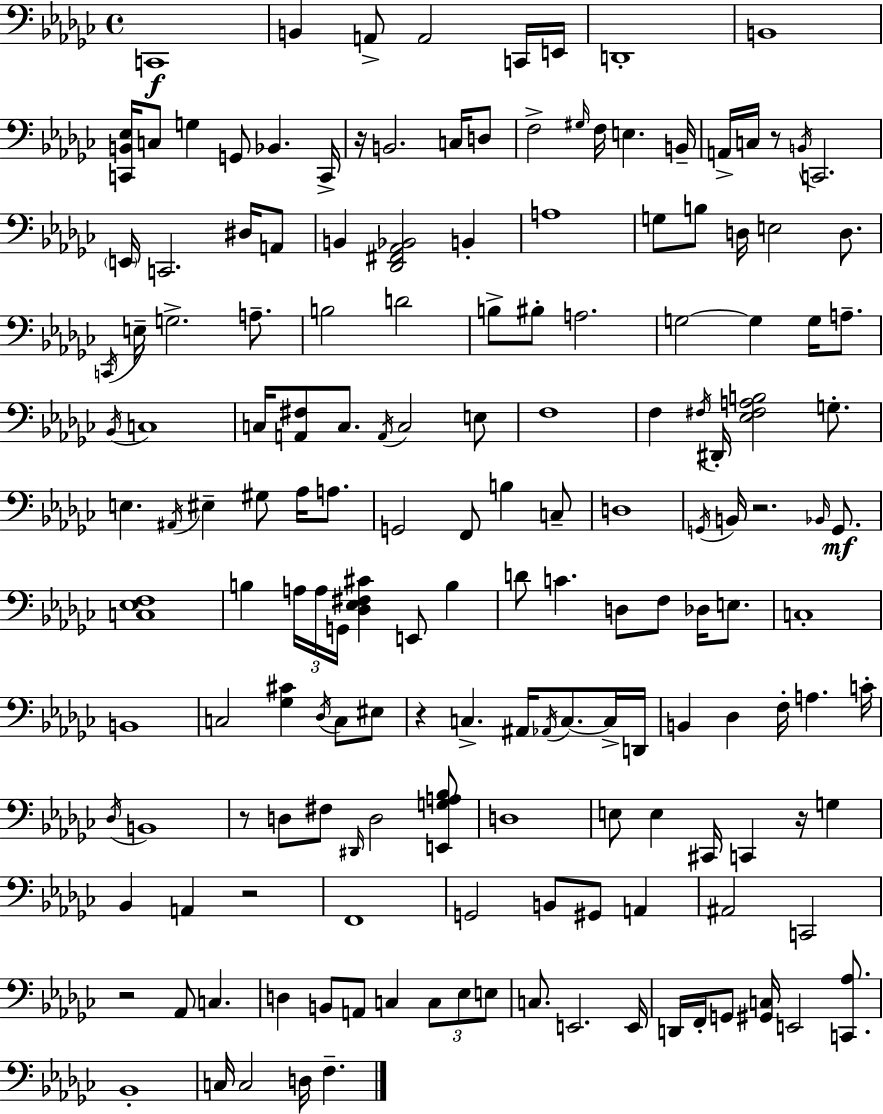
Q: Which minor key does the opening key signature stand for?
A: Eb minor